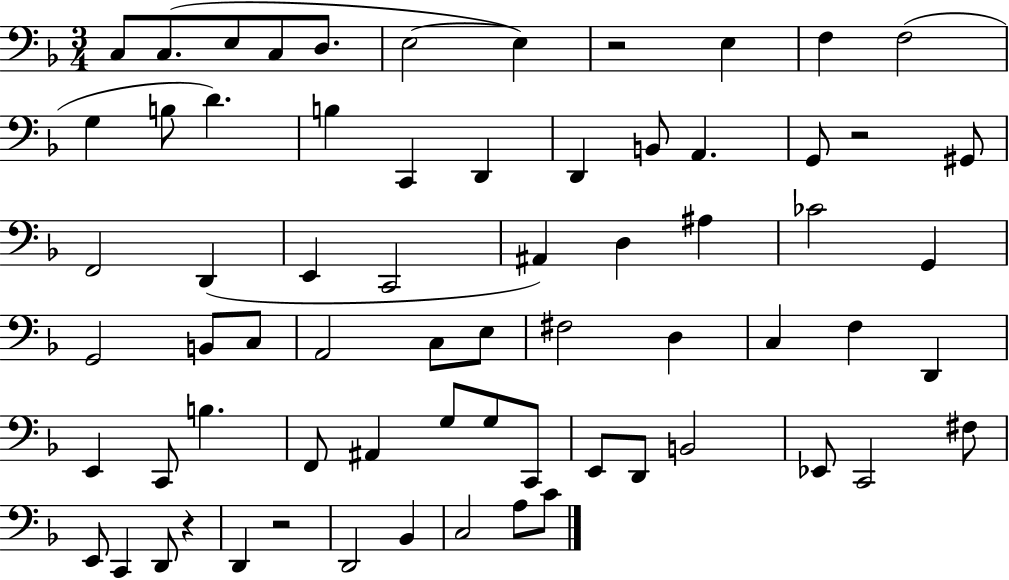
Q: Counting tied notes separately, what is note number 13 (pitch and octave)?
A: D4